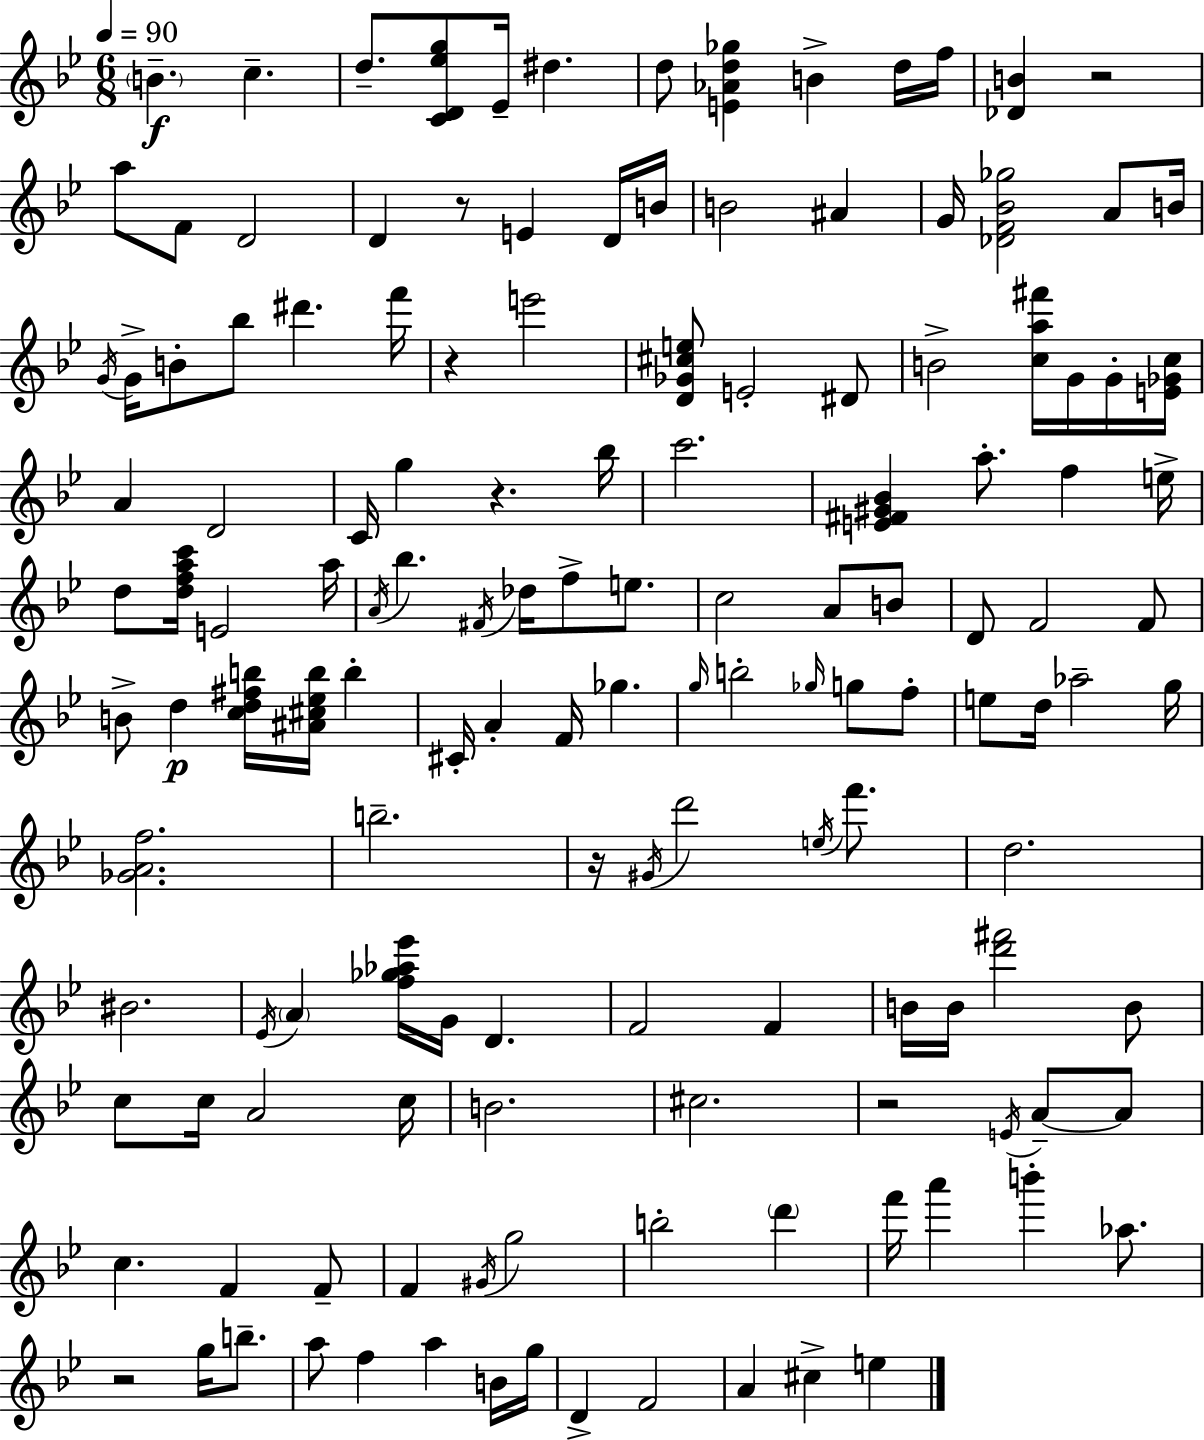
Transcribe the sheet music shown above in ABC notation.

X:1
T:
M:6/8
L:1/8
Q:1/4=90
K:Gm
!f!!tenuto!=B3 !tenuto!c3 | !tenuto!d3/2 [CDeg] !tenuto!E/2 ^d3 | d [=E_Ad_g]2 !accent!=B2 d/2 f/2 | [_D=B]2 z4 |
a F D4 | D2 z =E2 D/2 =B/2 | =B4 ^A2 | G/2 [_DFB_g]4 A =B/2 |
{/G/2} !accent!G/2 .=B _b ^d'3 f'/2 | z2 =e'4 | [D_G^c=e] .=E4 ^D | !accent!=B4 [ca^f']/2 G/2 .G/2 [=E_Gc]/2 |
A2 D4 | C/2 g2 z3 b/2 | c'6 | [=E^F^GB]2 .a3/2 =f2 !accent!=e/2 |
d [dfac']/2 =E4 a/2 | {/A/2} b3 {/^F/2} _d/2 !accent!=f =e3/2 | c4 A =B | D F4 F |
!accent!=B !p!d2 [cd^f=b]/2 [^A^ce=b]/2 .=b2 | .^C/2 .A2 F/2 _g3 | {g/2} .=b4 {_g/2} =g .f | =e d/2 !tenuto!_a4 g/2 |
[_GAf]6 | !tenuto!=b6 | z/2 {/^G/2} d'4 {/=e/2} f'3/2 | d6 |
^B6 | {/E/2} A2 [f_g_ae']/2 =G/2 D3 | F4 F2 | =B/2 =B/2 [d'^f']4 =B |
c c/2 A4 c/2 | =B6 | ^c6 | z4 {/=E/2} !tenuto!A- A |
c3 F2 !tenuto!F | F2 {/^G/2} =g4 | .=b4 d'2 | f'/2 a'2 .=b'2 _a3/2 |
z4 g/2 !tenuto!=b3/2 | a f2 a2 =B/2 g/2 | !accent!D2 F4 | A2 !accent!^c2 =e2 |]